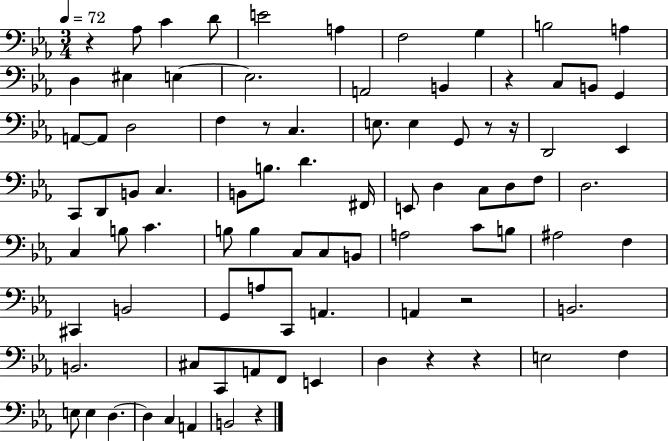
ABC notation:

X:1
T:
M:3/4
L:1/8
Q:1/4=72
K:Eb clef=bass
z2 A, C2 D | =E4 =A,2 | F,4 G,2 | =B,4 =A,2 |
D,2 ^E,2 =E,2- | =E,6 | =A,,4 =B,,2 | z2 C, =B,, G,,2 |
=A,,- =A,, D,4 | F,2 z C,3 | =E,3/2 =E,2 G,, z z/2 | D,,4 E,,2 |
C,, D,, =B,, C,3 | =B,, =B,3/2 D3 ^F,,/2 | =E,, D,2 C, D, F, | D,6 |
C,2 =B, C3 | =B, =B,2 C, C, =B,, | =A,4 C =B, | ^A,4 F,2 |
^C,,2 =B,,4 | G,, =A, C,, =A,,3 | =A,,2 z4 | =B,,6 |
=B,,6 | ^C, =C,, =A,, F,, =E,,2 | D,2 z2 z2 | =E,4 F,2 |
=E, =E,2 D,3- | D,2 C,2 =A,,2 | =B,,4 z2 |]